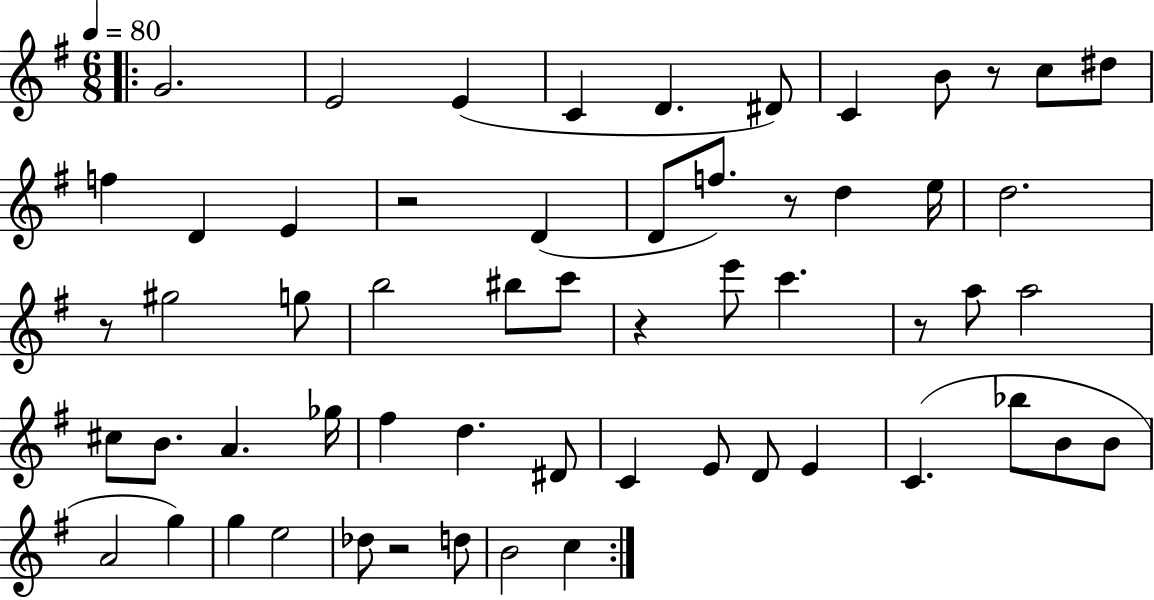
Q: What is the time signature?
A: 6/8